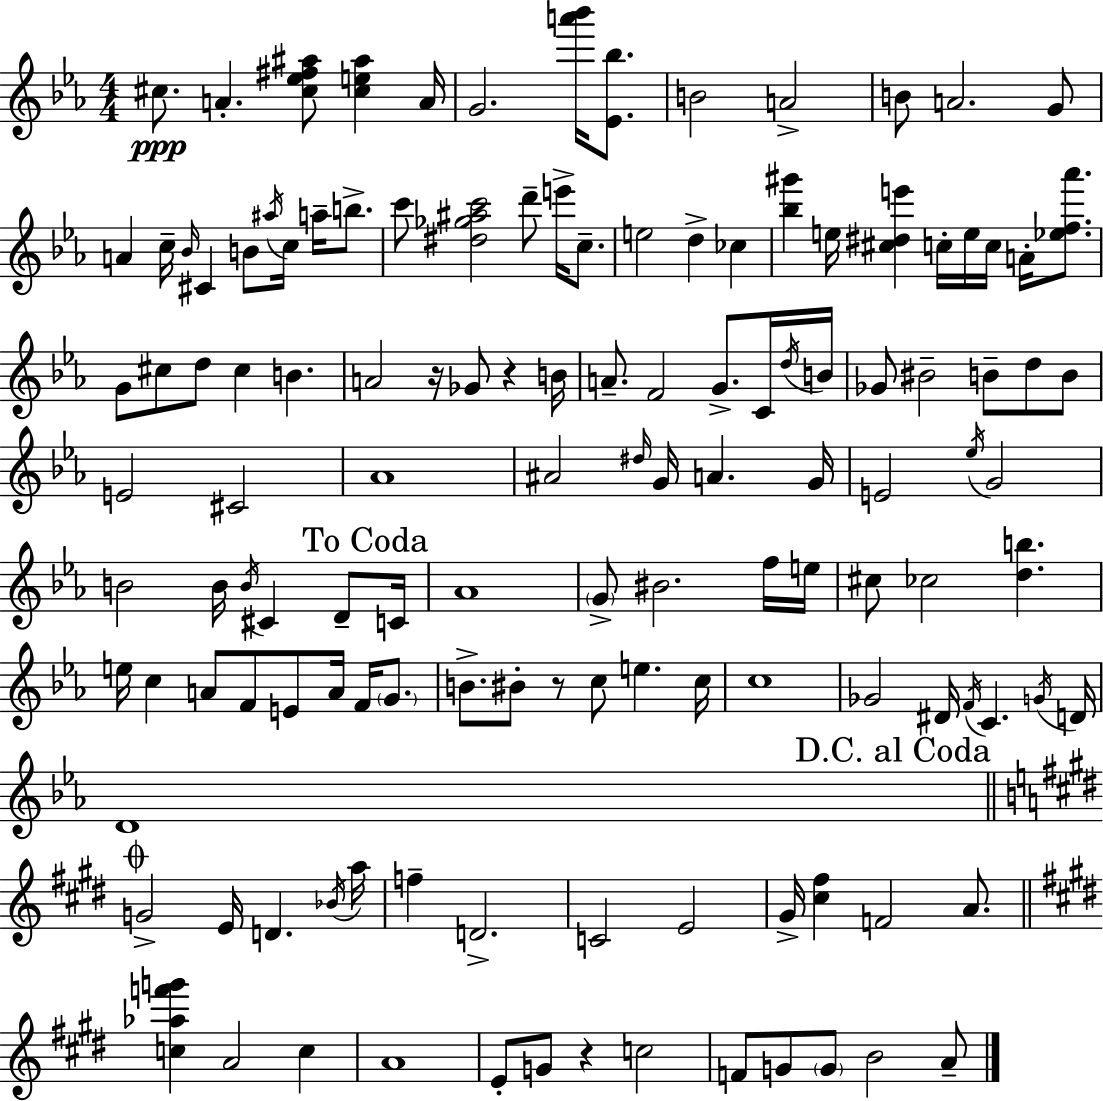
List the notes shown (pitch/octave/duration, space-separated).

C#5/e. A4/q. [C#5,Eb5,F#5,A#5]/e [C#5,E5,A#5]/q A4/s G4/h. [A6,Bb6]/s [Eb4,Bb5]/e. B4/h A4/h B4/e A4/h. G4/e A4/q C5/s {Bb4/s} C#4/q B4/e {A#5/s} C5/s A5/s B5/e. C6/e [D#5,Gb5,A#5,C6]/h D6/e E6/s C5/e. E5/h D5/q Cb5/q [Bb5,G#6]/q E5/s [C#5,D#5,E6]/q C5/s E5/s C5/s A4/s [Eb5,F5,Ab6]/e. G4/e C#5/e D5/e C#5/q B4/q. A4/h R/s Gb4/e R/q B4/s A4/e. F4/h G4/e. C4/s {D5/s} B4/s Gb4/e B#4/h B4/e D5/e B4/e E4/h C#4/h Ab4/w A#4/h {D#5/s} G4/s A4/q. G4/s E4/h {Eb5/s} G4/h B4/h B4/s {B4/s} C#4/q D4/e C4/s Ab4/w G4/e B#4/h. F5/s E5/s C#5/e Cb5/h [D5,B5]/q. E5/s C5/q A4/e F4/e E4/e A4/s F4/s G4/e. B4/e. B#4/e R/e C5/e E5/q. C5/s C5/w Gb4/h D#4/s {F4/s} C4/q. {G4/s} D4/s D4/w G4/h E4/s D4/q. {Bb4/s} A5/s F5/q D4/h. C4/h E4/h G#4/s [C#5,F#5]/q F4/h A4/e. [C5,Ab5,F6,G6]/q A4/h C5/q A4/w E4/e G4/e R/q C5/h F4/e G4/e G4/e B4/h A4/e